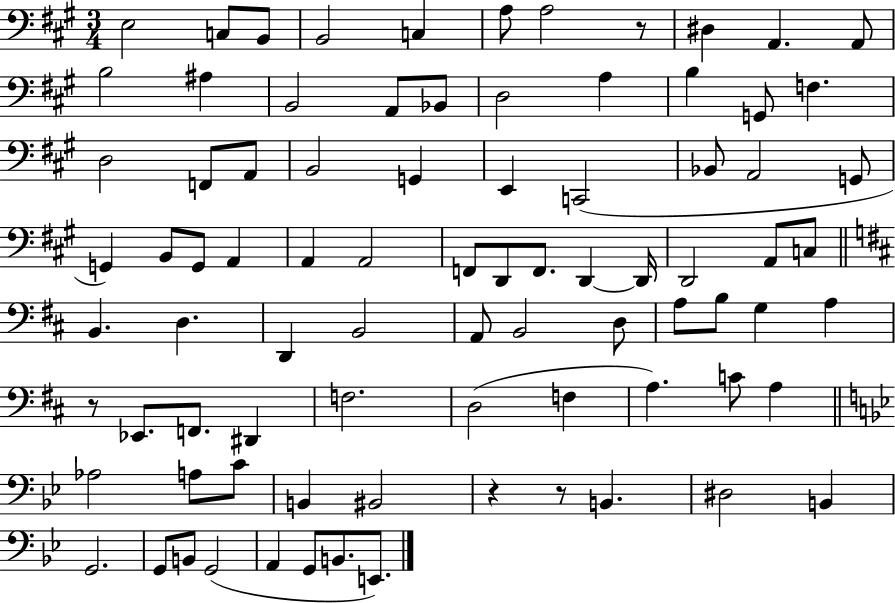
E3/h C3/e B2/e B2/h C3/q A3/e A3/h R/e D#3/q A2/q. A2/e B3/h A#3/q B2/h A2/e Bb2/e D3/h A3/q B3/q G2/e F3/q. D3/h F2/e A2/e B2/h G2/q E2/q C2/h Bb2/e A2/h G2/e G2/q B2/e G2/e A2/q A2/q A2/h F2/e D2/e F2/e. D2/q D2/s D2/h A2/e C3/e B2/q. D3/q. D2/q B2/h A2/e B2/h D3/e A3/e B3/e G3/q A3/q R/e Eb2/e. F2/e. D#2/q F3/h. D3/h F3/q A3/q. C4/e A3/q Ab3/h A3/e C4/e B2/q B#2/h R/q R/e B2/q. D#3/h B2/q G2/h. G2/e B2/e G2/h A2/q G2/e B2/e. E2/e.